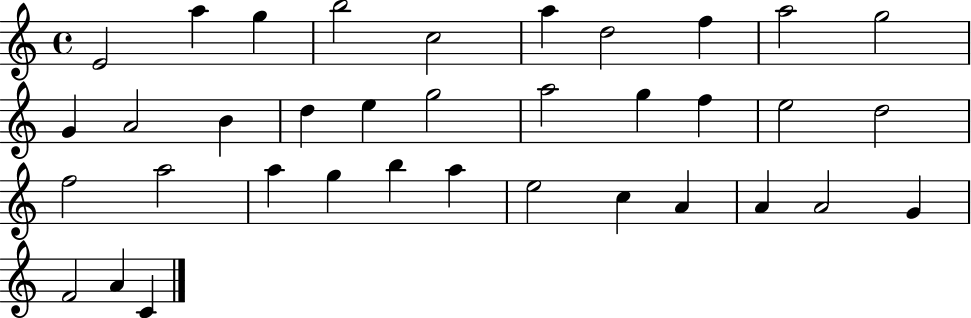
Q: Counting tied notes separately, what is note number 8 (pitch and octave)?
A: F5